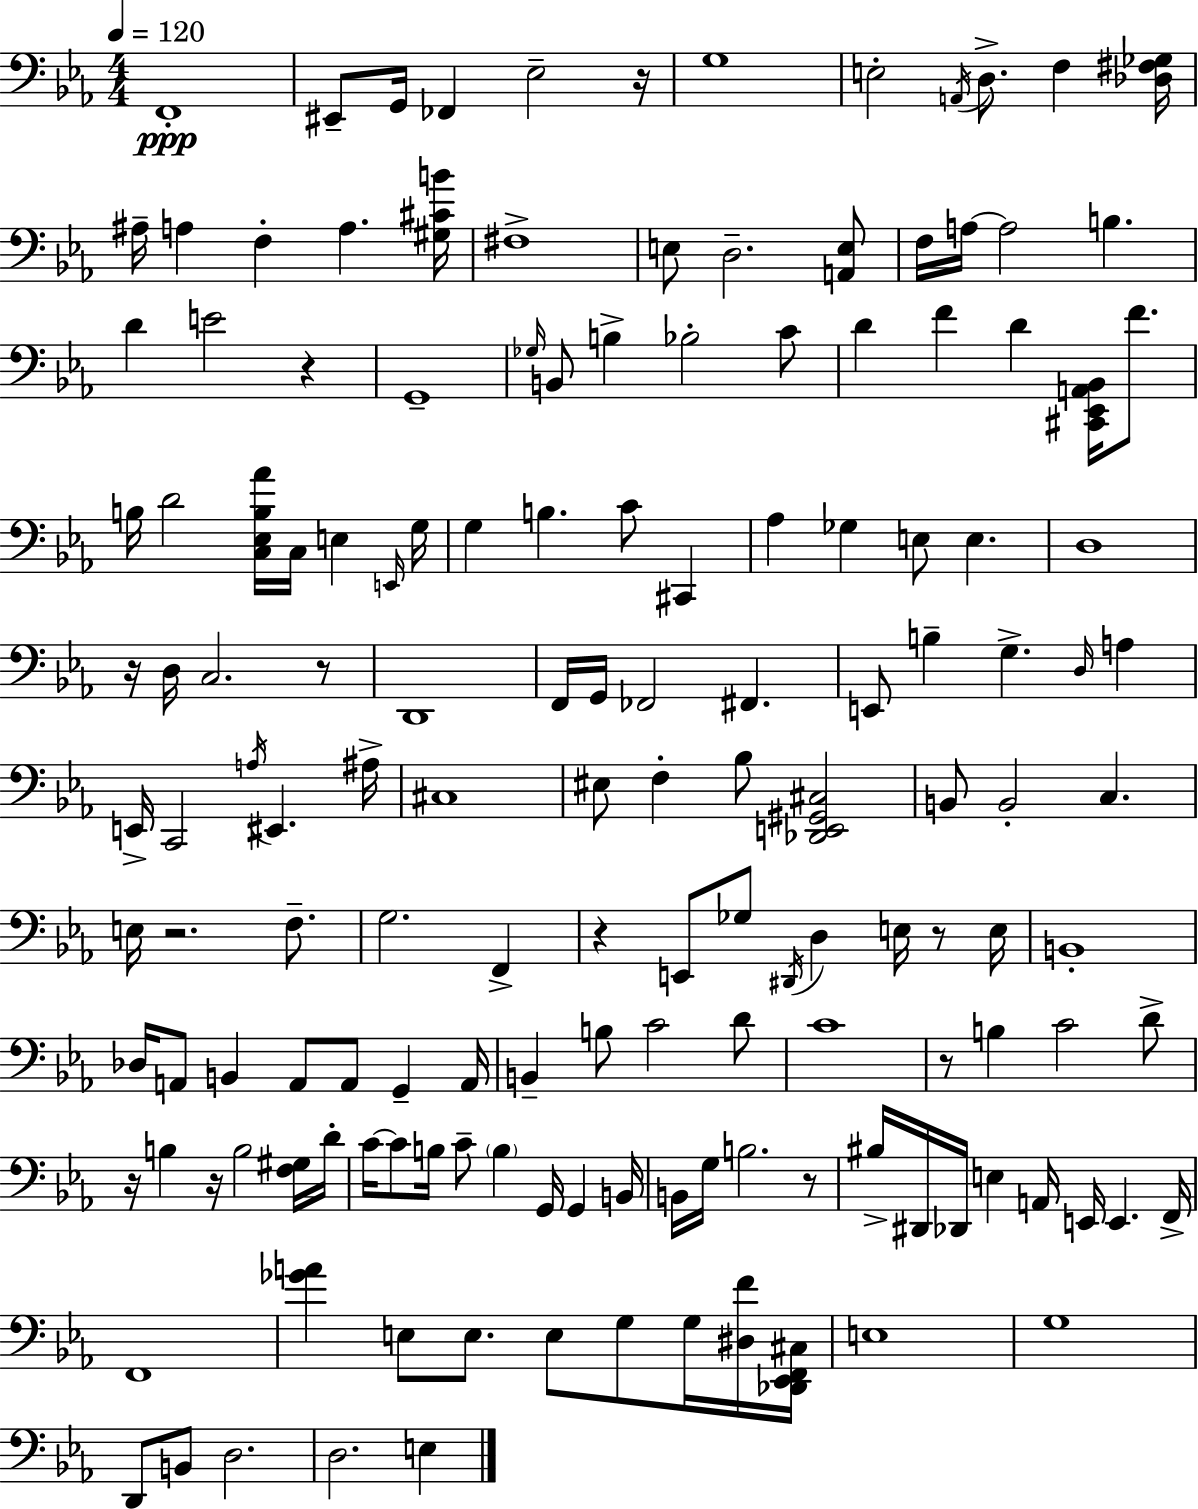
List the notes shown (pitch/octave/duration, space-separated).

F2/w E#2/e G2/s Fb2/q Eb3/h R/s G3/w E3/h {A2/s} D3/e. F3/q [Db3,F#3,Gb3]/s A#3/s A3/q F3/q A3/q. [G#3,C#4,B4]/s F#3/w E3/e D3/h. [A2,E3]/e F3/s A3/s A3/h B3/q. D4/q E4/h R/q G2/w {Gb3/s} B2/e B3/q Bb3/h C4/e D4/q F4/q D4/q [C#2,Eb2,A2,Bb2]/s F4/e. B3/s D4/h [C3,Eb3,B3,Ab4]/s C3/s E3/q {E2/s} G3/s G3/q B3/q. C4/e C#2/q Ab3/q Gb3/q E3/e E3/q. D3/w R/s D3/s C3/h. R/e D2/w F2/s G2/s Fb2/h F#2/q. E2/e B3/q G3/q. {D3/s} A3/q E2/s C2/h {A3/s} E#2/q. A#3/s C#3/w E#3/e F3/q Bb3/e [Db2,E2,G#2,C#3]/h B2/e B2/h C3/q. E3/s R/h. F3/e. G3/h. F2/q R/q E2/e Gb3/e {D#2/s} D3/q E3/s R/e E3/s B2/w Db3/s A2/e B2/q A2/e A2/e G2/q A2/s B2/q B3/e C4/h D4/e C4/w R/e B3/q C4/h D4/e R/s B3/q R/s B3/h [F3,G#3]/s D4/s C4/s C4/e B3/s C4/e B3/q G2/s G2/q B2/s B2/s G3/s B3/h. R/e B#3/s D#2/s Db2/s E3/q A2/s E2/s E2/q. F2/s F2/w [Gb4,A4]/q E3/e E3/e. E3/e G3/e G3/s [D#3,F4]/s [Db2,Eb2,F2,C#3]/s E3/w G3/w D2/e B2/e D3/h. D3/h. E3/q